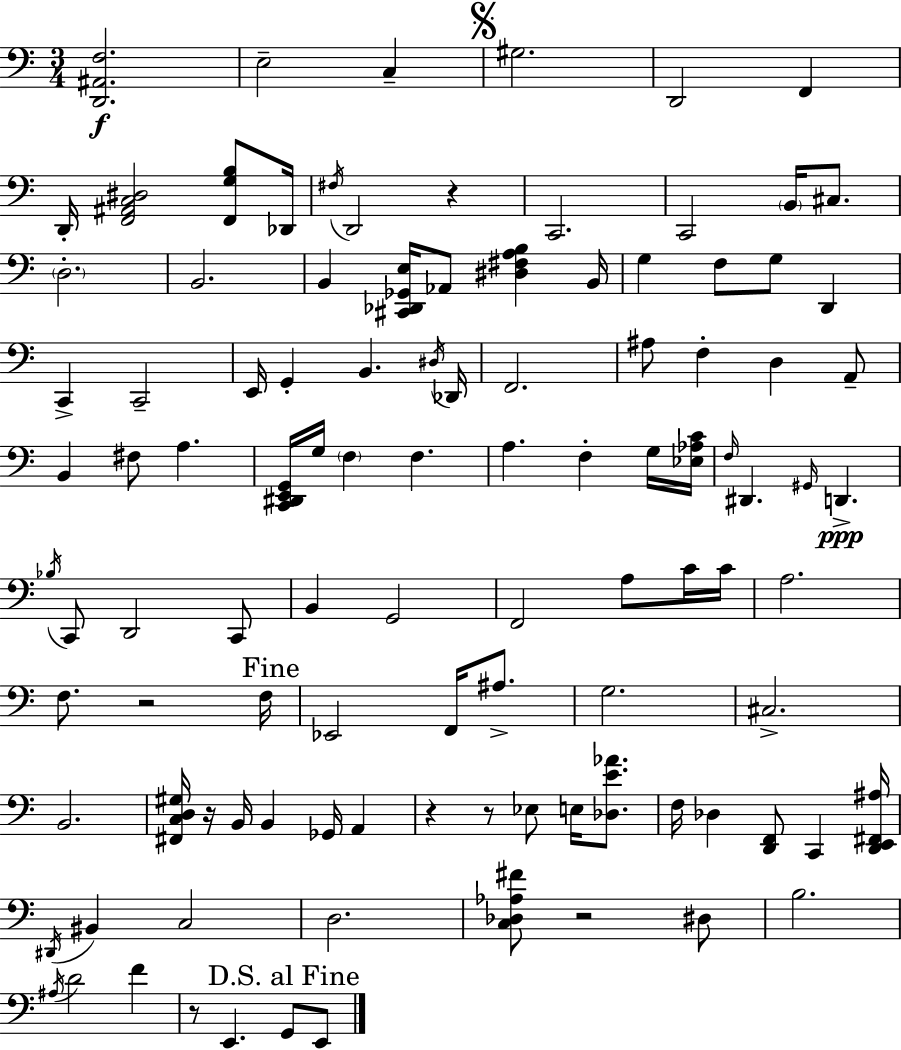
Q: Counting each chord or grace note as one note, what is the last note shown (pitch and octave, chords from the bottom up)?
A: E2